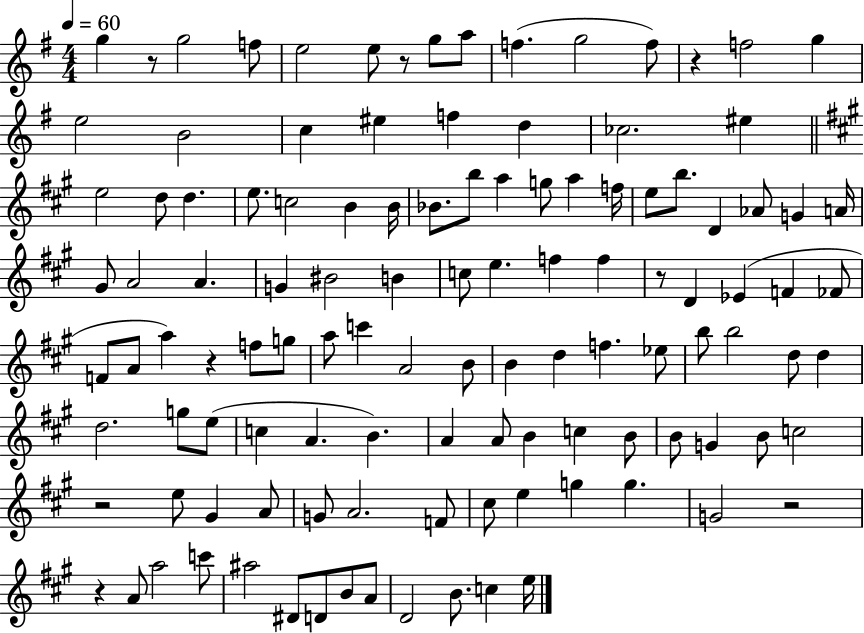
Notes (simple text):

G5/q R/e G5/h F5/e E5/h E5/e R/e G5/e A5/e F5/q. G5/h F5/e R/q F5/h G5/q E5/h B4/h C5/q E#5/q F5/q D5/q Cb5/h. E#5/q E5/h D5/e D5/q. E5/e. C5/h B4/q B4/s Bb4/e. B5/e A5/q G5/e A5/q F5/s E5/e B5/e. D4/q Ab4/e G4/q A4/s G#4/e A4/h A4/q. G4/q B#4/h B4/q C5/e E5/q. F5/q F5/q R/e D4/q Eb4/q F4/q Fb4/e F4/e A4/e A5/q R/q F5/e G5/e A5/e C6/q A4/h B4/e B4/q D5/q F5/q. Eb5/e B5/e B5/h D5/e D5/q D5/h. G5/e E5/e C5/q A4/q. B4/q. A4/q A4/e B4/q C5/q B4/e B4/e G4/q B4/e C5/h R/h E5/e G#4/q A4/e G4/e A4/h. F4/e C#5/e E5/q G5/q G5/q. G4/h R/h R/q A4/e A5/h C6/e A#5/h D#4/e D4/e B4/e A4/e D4/h B4/e. C5/q E5/s